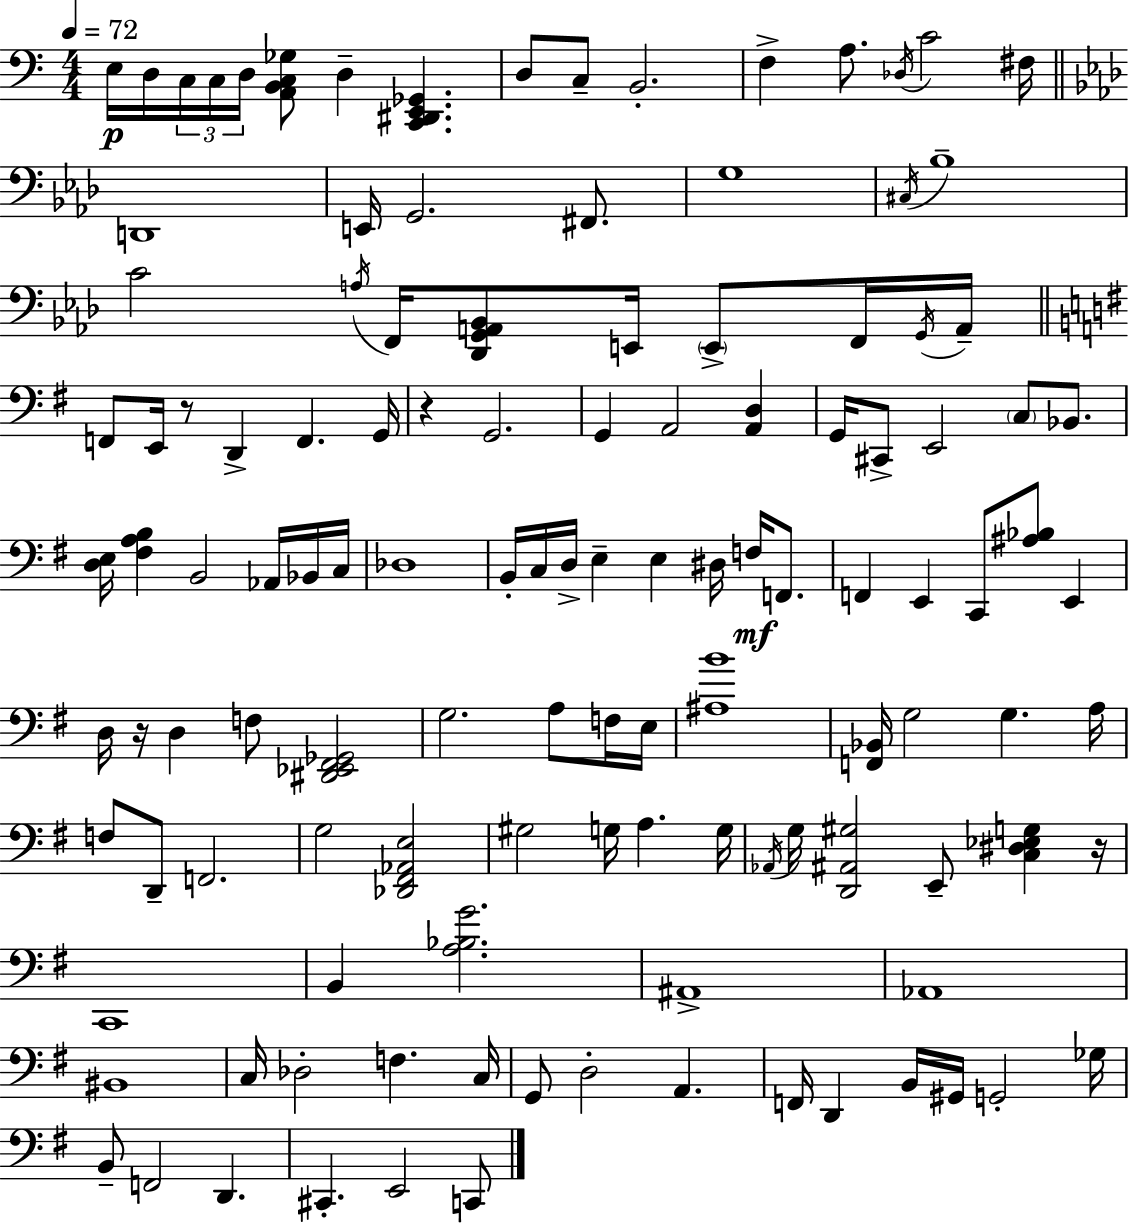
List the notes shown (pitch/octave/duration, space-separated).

E3/s D3/s 3(C3/s C3/s D3/s) [A2,B2,C3,Gb3]/e D3/q [C2,D#2,E2,Gb2]/q. D3/e C3/e B2/h. F3/q A3/e. {Db3/s} C4/h F#3/s D2/w E2/s G2/h. F#2/e. G3/w {C#3/s} Bb3/w C4/h {A3/s} F2/s [Db2,G2,A2,Bb2]/e E2/s E2/e F2/s {G2/s} A2/s F2/e E2/s R/e D2/q F2/q. G2/s R/q G2/h. G2/q A2/h [A2,D3]/q G2/s C#2/e E2/h C3/e Bb2/e. [D3,E3]/s [F#3,A3,B3]/q B2/h Ab2/s Bb2/s C3/s Db3/w B2/s C3/s D3/s E3/q E3/q D#3/s F3/s F2/e. F2/q E2/q C2/e [A#3,Bb3]/e E2/q D3/s R/s D3/q F3/e [D#2,Eb2,F#2,Gb2]/h G3/h. A3/e F3/s E3/s [A#3,B4]/w [F2,Bb2]/s G3/h G3/q. A3/s F3/e D2/e F2/h. G3/h [Db2,F#2,Ab2,E3]/h G#3/h G3/s A3/q. G3/s {Ab2/s} G3/s [D2,A#2,G#3]/h E2/e [C3,D#3,Eb3,G3]/q R/s C2/w B2/q [A3,Bb3,G4]/h. A#2/w Ab2/w B#2/w C3/s Db3/h F3/q. C3/s G2/e D3/h A2/q. F2/s D2/q B2/s G#2/s G2/h Gb3/s B2/e F2/h D2/q. C#2/q. E2/h C2/e